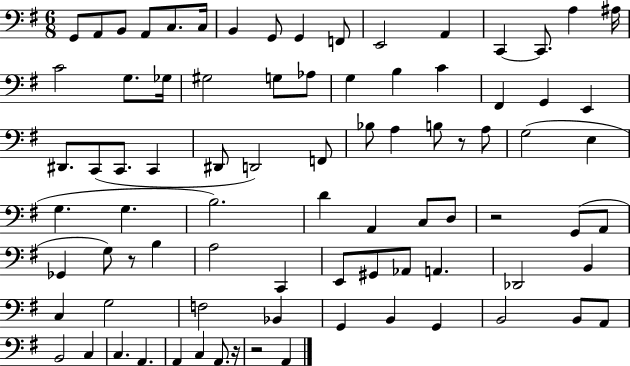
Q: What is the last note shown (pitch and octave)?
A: A2